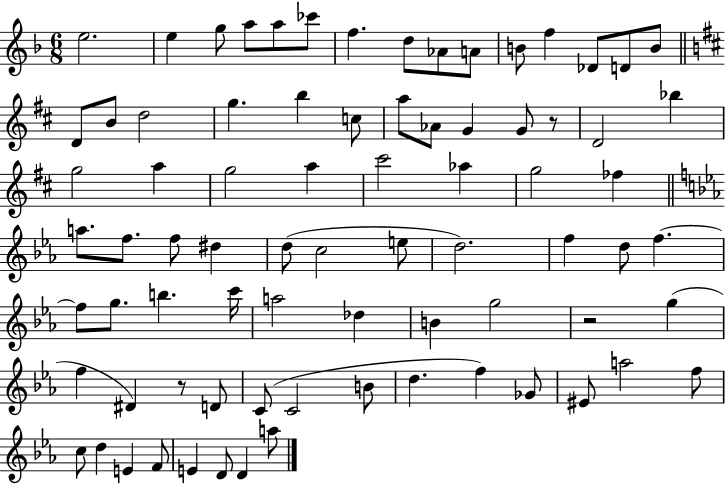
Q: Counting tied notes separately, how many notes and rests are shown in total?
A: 78